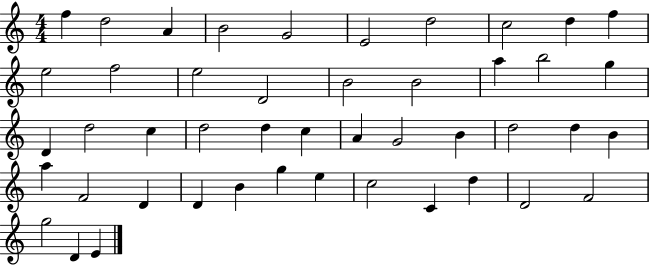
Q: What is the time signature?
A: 4/4